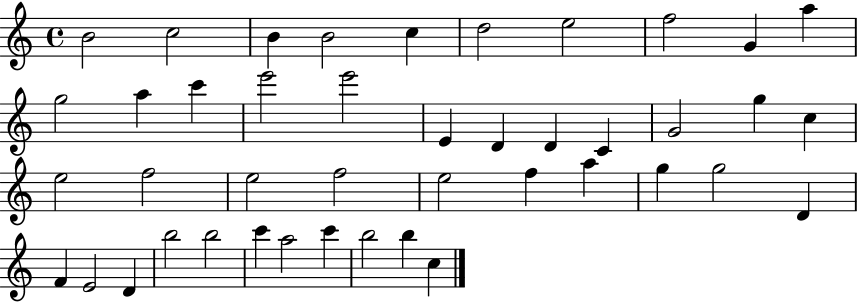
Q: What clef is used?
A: treble